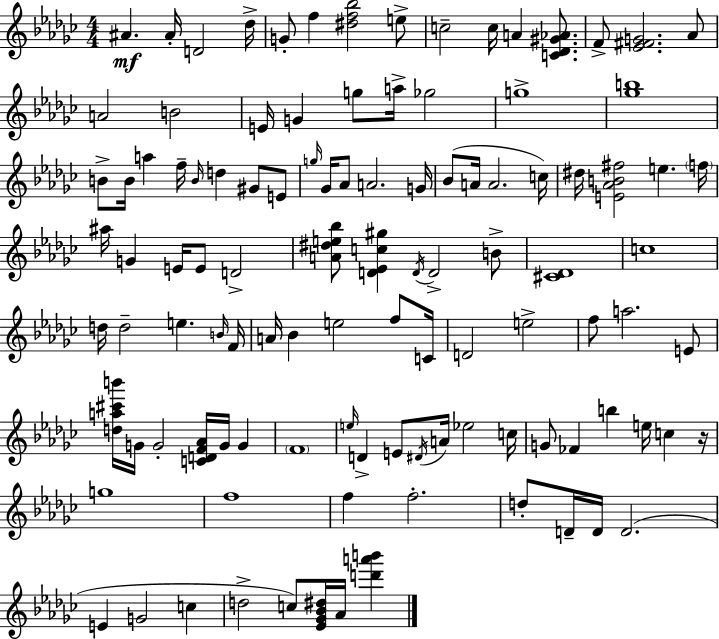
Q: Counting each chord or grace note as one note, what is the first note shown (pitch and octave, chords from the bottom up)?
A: A#4